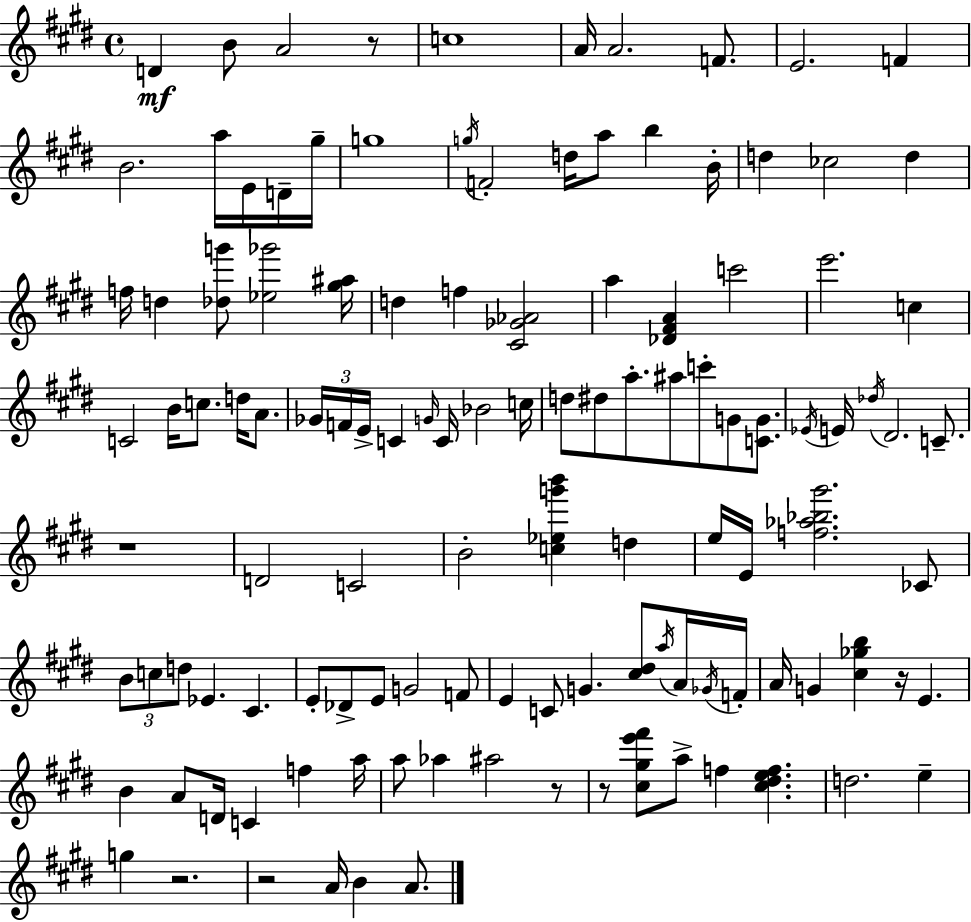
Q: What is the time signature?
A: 4/4